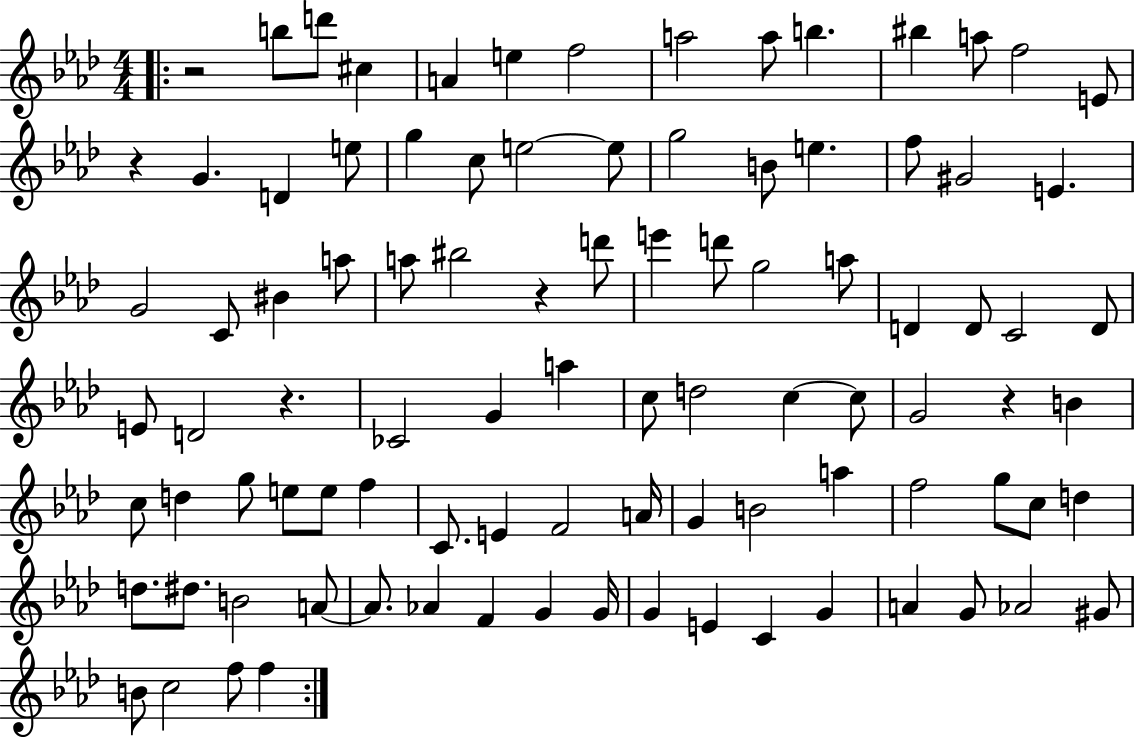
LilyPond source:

{
  \clef treble
  \numericTimeSignature
  \time 4/4
  \key aes \major
  \repeat volta 2 { \bar ".|:" r2 b''8 d'''8 cis''4 | a'4 e''4 f''2 | a''2 a''8 b''4. | bis''4 a''8 f''2 e'8 | \break r4 g'4. d'4 e''8 | g''4 c''8 e''2~ e''8 | g''2 b'8 e''4. | f''8 gis'2 e'4. | \break g'2 c'8 bis'4 a''8 | a''8 bis''2 r4 d'''8 | e'''4 d'''8 g''2 a''8 | d'4 d'8 c'2 d'8 | \break e'8 d'2 r4. | ces'2 g'4 a''4 | c''8 d''2 c''4~ c''8 | g'2 r4 b'4 | \break c''8 d''4 g''8 e''8 e''8 f''4 | c'8. e'4 f'2 a'16 | g'4 b'2 a''4 | f''2 g''8 c''8 d''4 | \break d''8. dis''8. b'2 a'8~ | a'8. aes'4 f'4 g'4 g'16 | g'4 e'4 c'4 g'4 | a'4 g'8 aes'2 gis'8 | \break b'8 c''2 f''8 f''4 | }
}